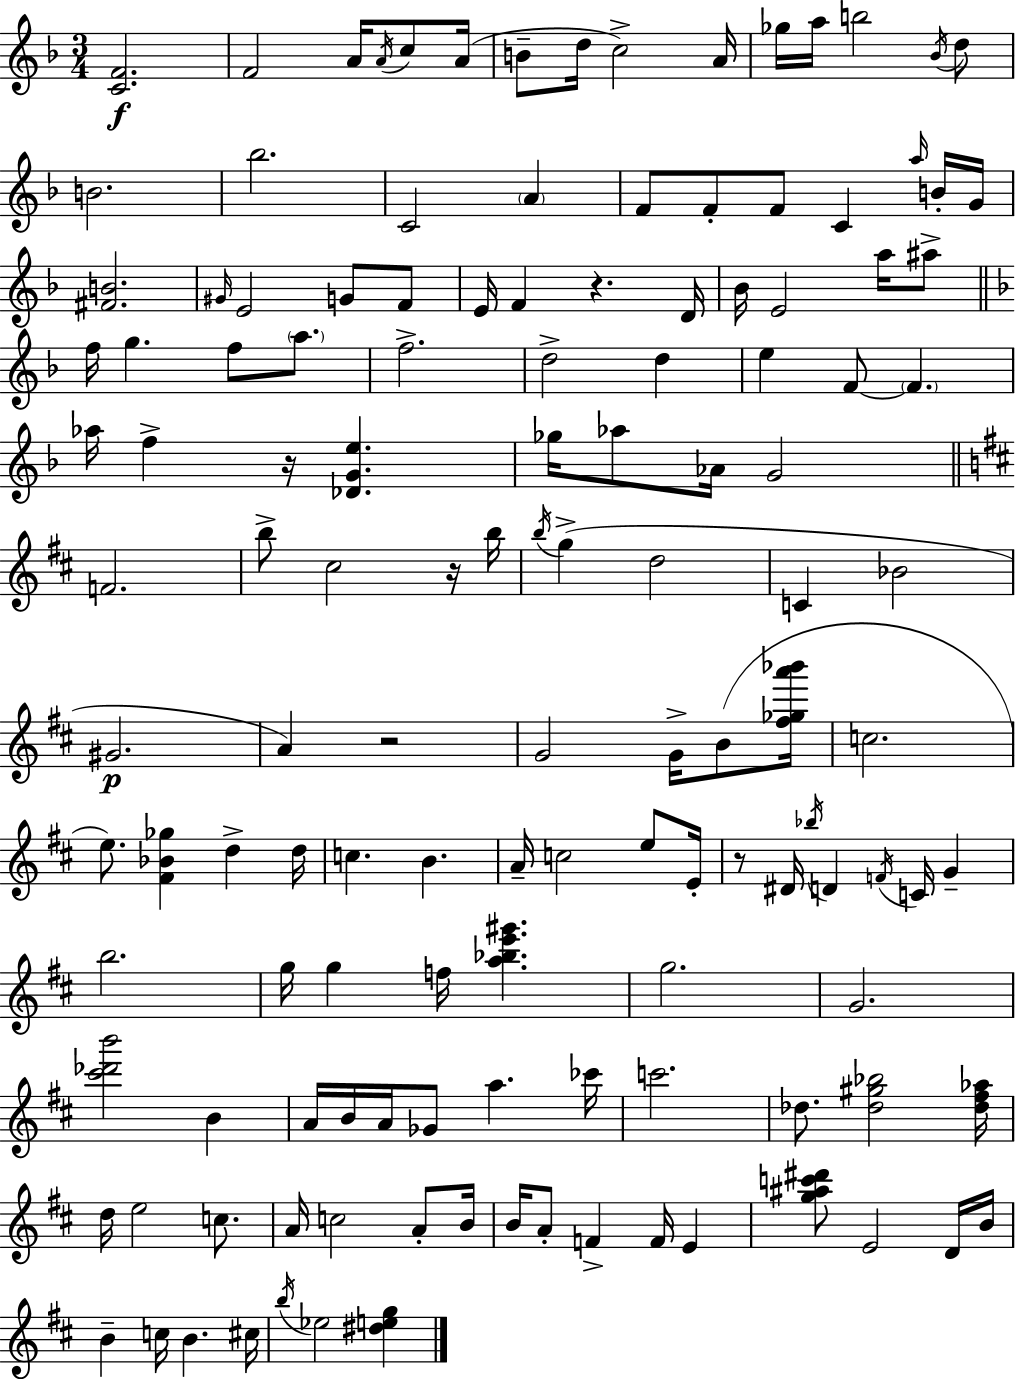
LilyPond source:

{
  \clef treble
  \numericTimeSignature
  \time 3/4
  \key d \minor
  <c' f'>2.\f | f'2 a'16 \acciaccatura { a'16 } c''8 a'16( | b'8-- d''16 c''2->) a'16 | ges''16 a''16 b''2 \acciaccatura { bes'16 } d''8 | \break b'2. | bes''2. | c'2 \parenthesize a'4 | f'8 f'8-. f'8 c'4 \grace { a''16 } b'16-. g'16 | \break <fis' b'>2. | \grace { gis'16 } e'2 g'8 f'8 | e'16 f'4 r4. d'16 | bes'16 e'2 a''16 ais''8-> | \break \bar "||" \break \key f \major f''16 g''4. f''8 \parenthesize a''8. | f''2.-> | d''2-> d''4 | e''4 f'8~ \parenthesize f'4. | \break aes''16 f''4-> r16 <des' g' e''>4. | ges''16 aes''8 aes'16 g'2 | \bar "||" \break \key d \major f'2. | b''8-> cis''2 r16 b''16 | \acciaccatura { b''16 } g''4->( d''2 | c'4 bes'2 | \break gis'2.\p | a'4) r2 | g'2 g'16-> b'8( <fis'' ges'' a''' bes'''>16 | c''2. | \break e''8.) <fis' bes' ges''>4 d''4-> d''16 | c''4. b'4. | a'16-- c''2 e''8 e'16-. | r8 dis'16 \acciaccatura { bes''16 } d'4 \acciaccatura { f'16 } c'16 g'4-- | \break b''2. | g''16 g''4 f''16 <a'' bes'' e''' gis'''>4. | g''2. | g'2. | \break <cis''' des''' b'''>2 b'4 | a'16 b'16 a'16 ges'8 a''4. ces'''16 | c'''2. | des''8. <des'' gis'' bes''>2 <des'' fis'' aes''>16 | \break d''16 e''2 c''8. | a'16 c''2 a'8-. b'16 | b'16 a'8-. f'4-> f'16 e'4 | <g'' ais'' c''' dis'''>8 e'2 d'16 b'16 | \break b'4-- c''16 b'4. cis''16 | \acciaccatura { b''16 } ees''2 <dis'' e'' g''>4 | \bar "|."
}